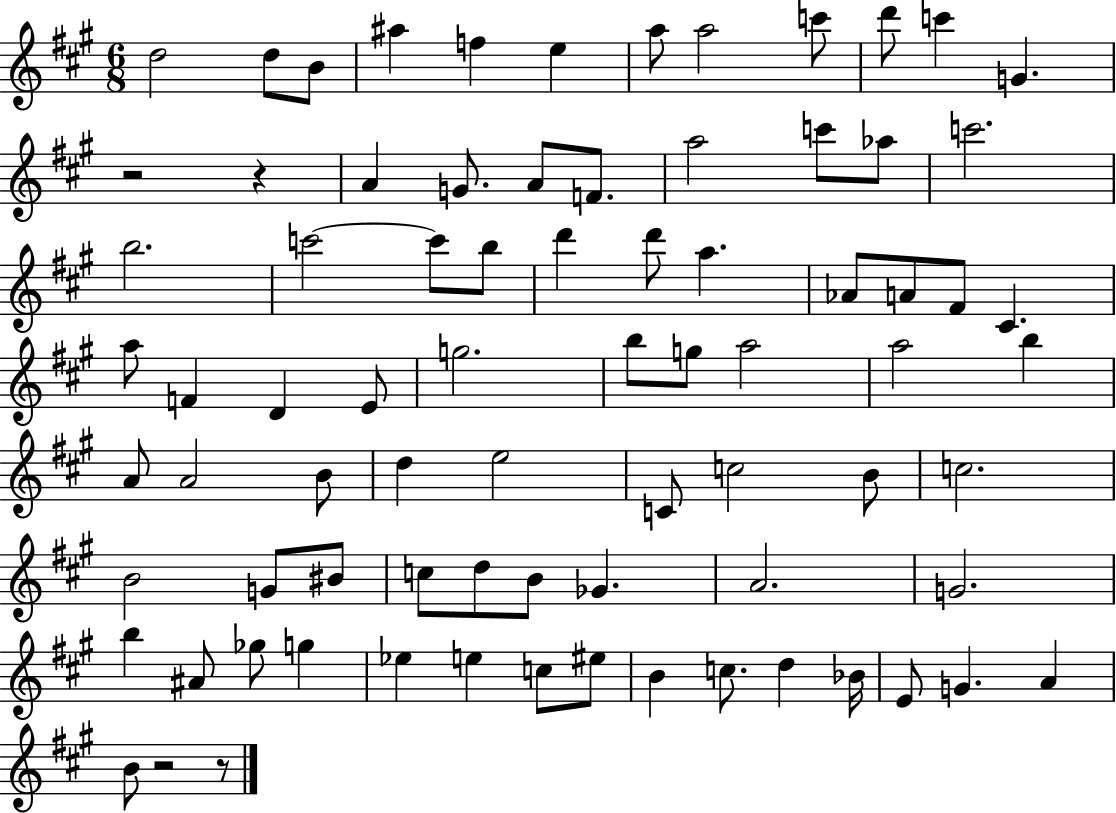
{
  \clef treble
  \numericTimeSignature
  \time 6/8
  \key a \major
  d''2 d''8 b'8 | ais''4 f''4 e''4 | a''8 a''2 c'''8 | d'''8 c'''4 g'4. | \break r2 r4 | a'4 g'8. a'8 f'8. | a''2 c'''8 aes''8 | c'''2. | \break b''2. | c'''2~ c'''8 b''8 | d'''4 d'''8 a''4. | aes'8 a'8 fis'8 cis'4. | \break a''8 f'4 d'4 e'8 | g''2. | b''8 g''8 a''2 | a''2 b''4 | \break a'8 a'2 b'8 | d''4 e''2 | c'8 c''2 b'8 | c''2. | \break b'2 g'8 bis'8 | c''8 d''8 b'8 ges'4. | a'2. | g'2. | \break b''4 ais'8 ges''8 g''4 | ees''4 e''4 c''8 eis''8 | b'4 c''8. d''4 bes'16 | e'8 g'4. a'4 | \break b'8 r2 r8 | \bar "|."
}